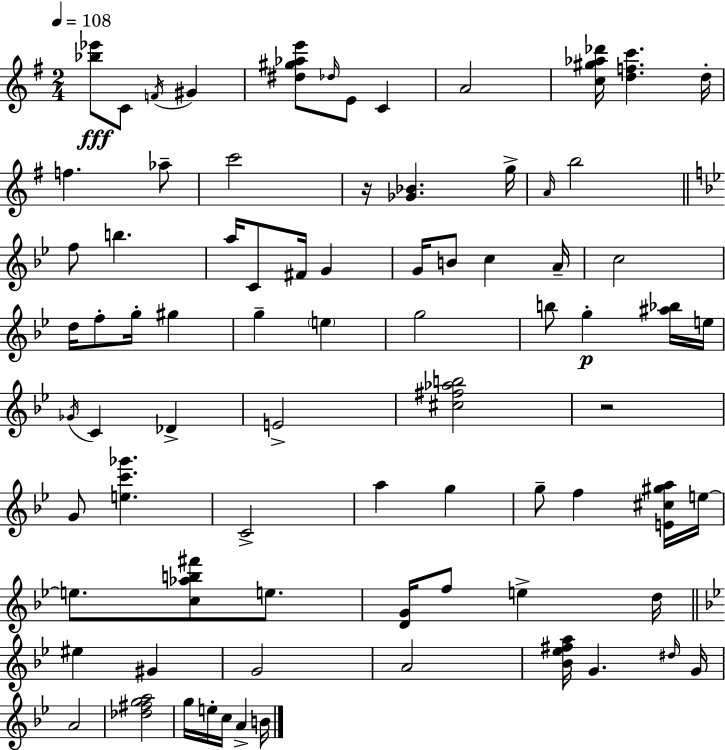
[Bb5,Eb6]/e C4/e {F4/s} G#4/q [D#5,G#5,Ab5,E6]/e {Db5/s} E4/e C4/q A4/h [C5,G#5,Ab5,Db6]/s [D5,F5,C6]/q. D5/s F5/q. Ab5/e C6/h R/s [Gb4,Bb4]/q. G5/s {A4/s} B5/h F5/e B5/q. A5/s C4/e F#4/s G4/q G4/s B4/e C5/q A4/s C5/h D5/s F5/e G5/s G#5/q G5/q E5/q G5/h B5/e G5/q [A#5,Bb5]/s E5/s {Gb4/s} C4/q Db4/q E4/h [C#5,F#5,Ab5,B5]/h R/h G4/e [E5,C6,Gb6]/q. C4/h A5/q G5/q G5/e F5/q [E4,C#5,G#5,A5]/s E5/s E5/e. [C5,Ab5,B5,F#6]/e E5/e. [D4,G4]/s F5/e E5/q D5/s E#5/q G#4/q G4/h A4/h [Bb4,Eb5,F#5,A5]/s G4/q. {D#5/s} G4/s A4/h [Db5,F#5,G5,A5]/h G5/s E5/s C5/s A4/q B4/s